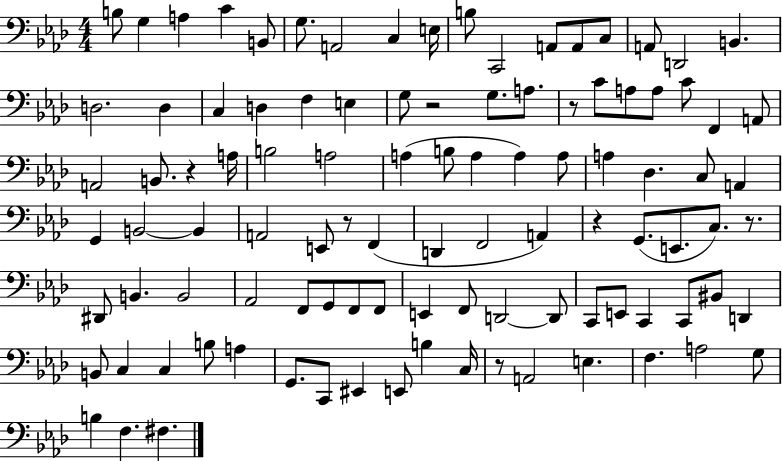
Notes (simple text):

B3/e G3/q A3/q C4/q B2/e G3/e. A2/h C3/q E3/s B3/e C2/h A2/e A2/e C3/e A2/e D2/h B2/q. D3/h. D3/q C3/q D3/q F3/q E3/q G3/e R/h G3/e. A3/e. R/e C4/e A3/e A3/e C4/e F2/q A2/e A2/h B2/e. R/q A3/s B3/h A3/h A3/q B3/e A3/q A3/q A3/e A3/q Db3/q. C3/e A2/q G2/q B2/h B2/q A2/h E2/e R/e F2/q D2/q F2/h A2/q R/q G2/e. E2/e. C3/e. R/e. D#2/e B2/q. B2/h Ab2/h F2/e G2/e F2/e F2/e E2/q F2/e D2/h D2/e C2/e E2/e C2/q C2/e B#2/e D2/q B2/e C3/q C3/q B3/e A3/q G2/e. C2/e E#2/q E2/e B3/q C3/s R/e A2/h E3/q. F3/q. A3/h G3/e B3/q F3/q. F#3/q.